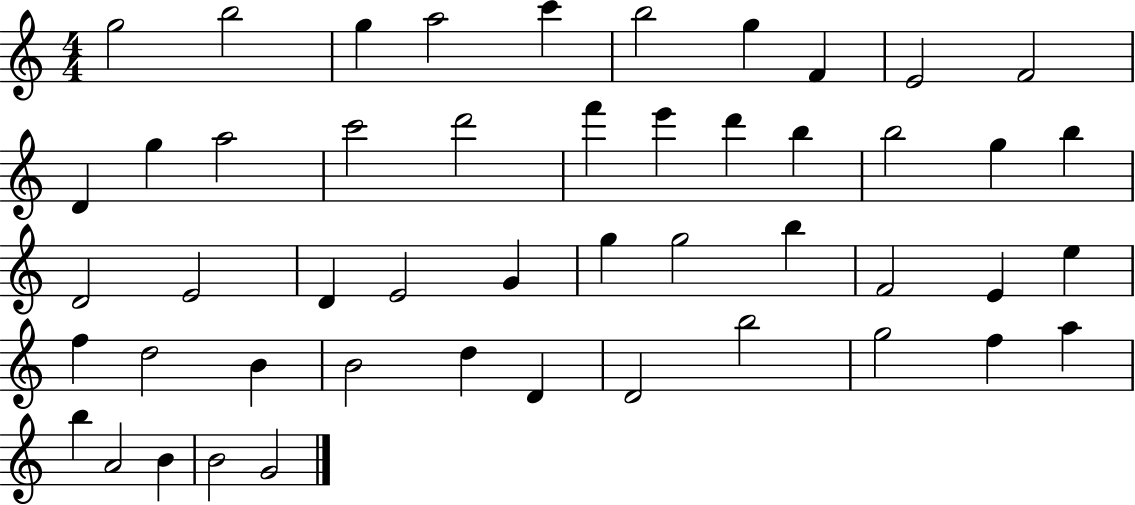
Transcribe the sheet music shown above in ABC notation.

X:1
T:
M:4/4
L:1/8
K:C
g4 b4 | g2 a4 c'2 | b4 g2 F2 | E4 F4 |
D2 g2 a4 | c'4 d'4 | f'2 e'2 d'2 b2 | b4 g2 b2 |
D4 E4 | D2 E4 G2 | g2 g4 b2 | F4 E2 e2 |
f2 d4 B2 | B4 d2 D2 | D4 b4 | g4 f2 a2 |
b2 A4 B2 | B4 G4 |]